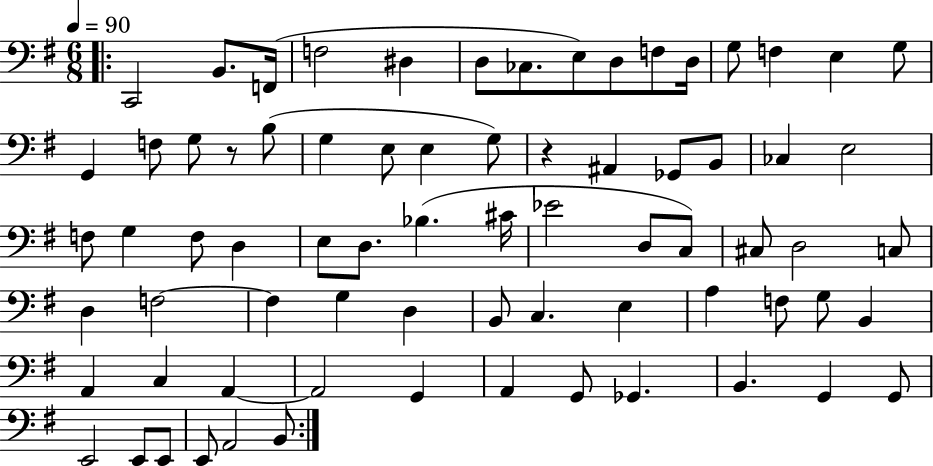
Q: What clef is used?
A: bass